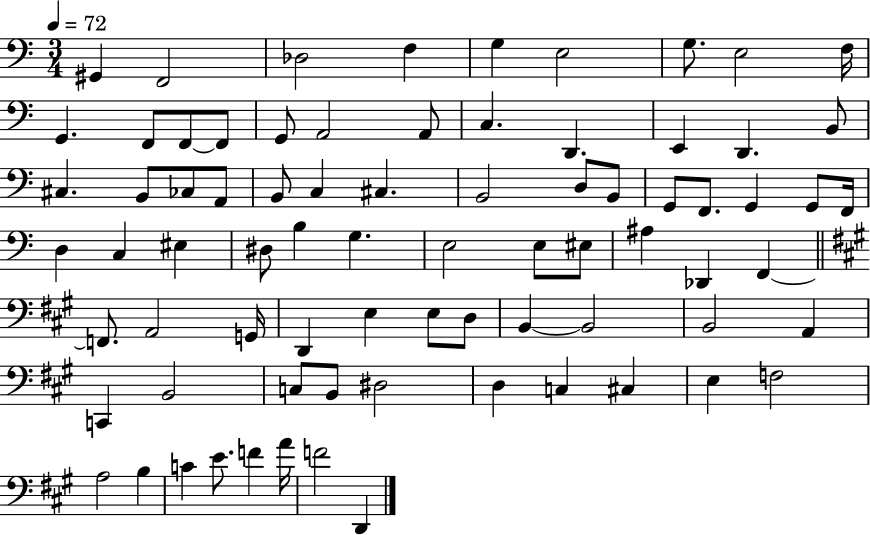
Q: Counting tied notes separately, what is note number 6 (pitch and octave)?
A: E3